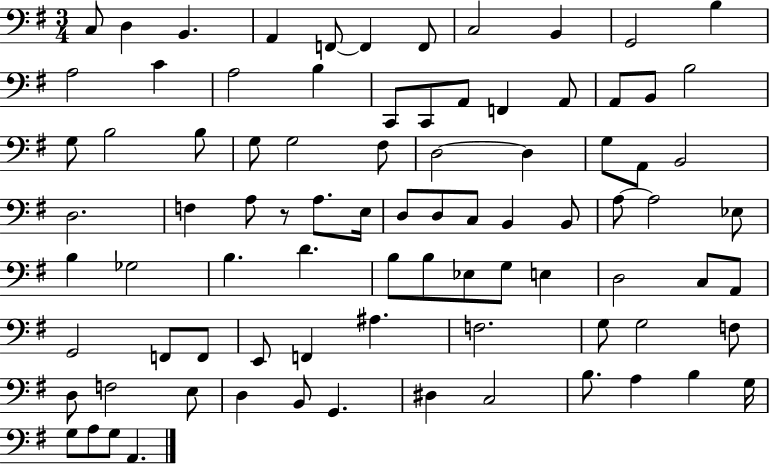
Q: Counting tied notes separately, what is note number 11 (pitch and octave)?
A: B3